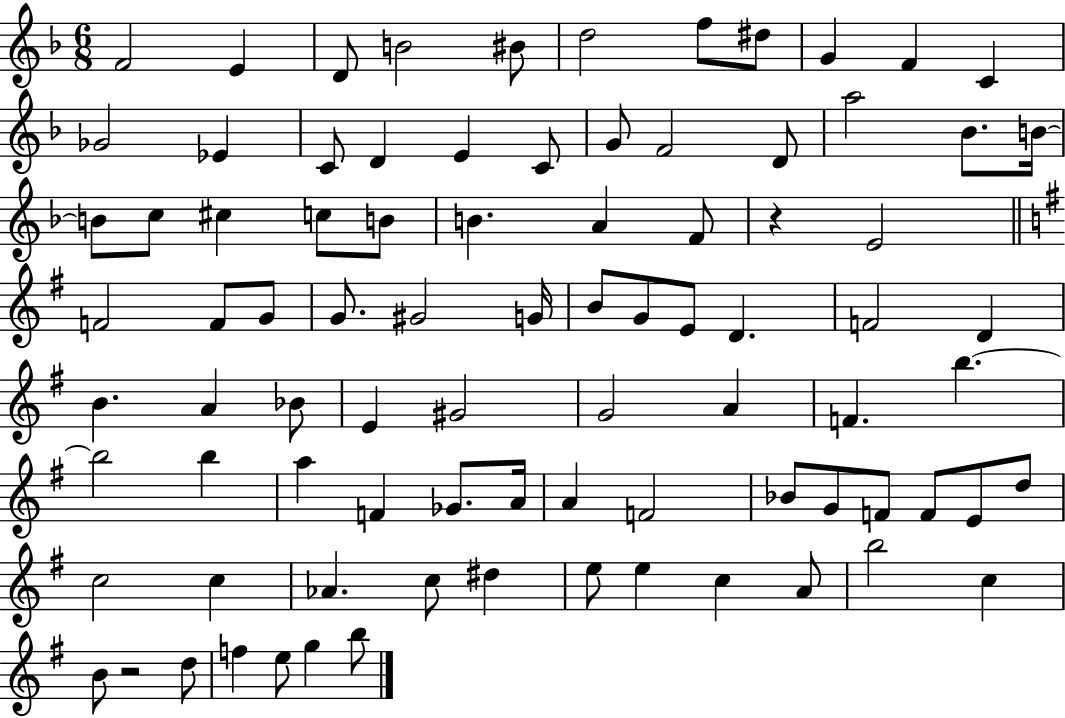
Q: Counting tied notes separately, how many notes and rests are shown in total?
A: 86